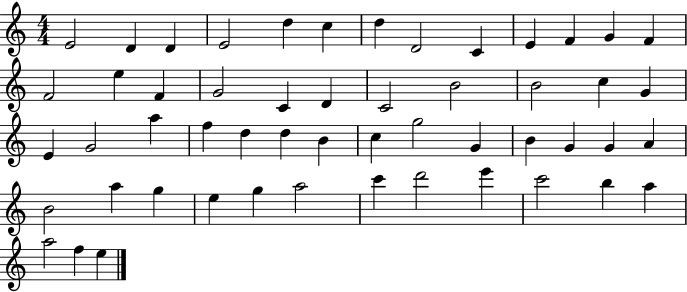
{
  \clef treble
  \numericTimeSignature
  \time 4/4
  \key c \major
  e'2 d'4 d'4 | e'2 d''4 c''4 | d''4 d'2 c'4 | e'4 f'4 g'4 f'4 | \break f'2 e''4 f'4 | g'2 c'4 d'4 | c'2 b'2 | b'2 c''4 g'4 | \break e'4 g'2 a''4 | f''4 d''4 d''4 b'4 | c''4 g''2 g'4 | b'4 g'4 g'4 a'4 | \break b'2 a''4 g''4 | e''4 g''4 a''2 | c'''4 d'''2 e'''4 | c'''2 b''4 a''4 | \break a''2 f''4 e''4 | \bar "|."
}